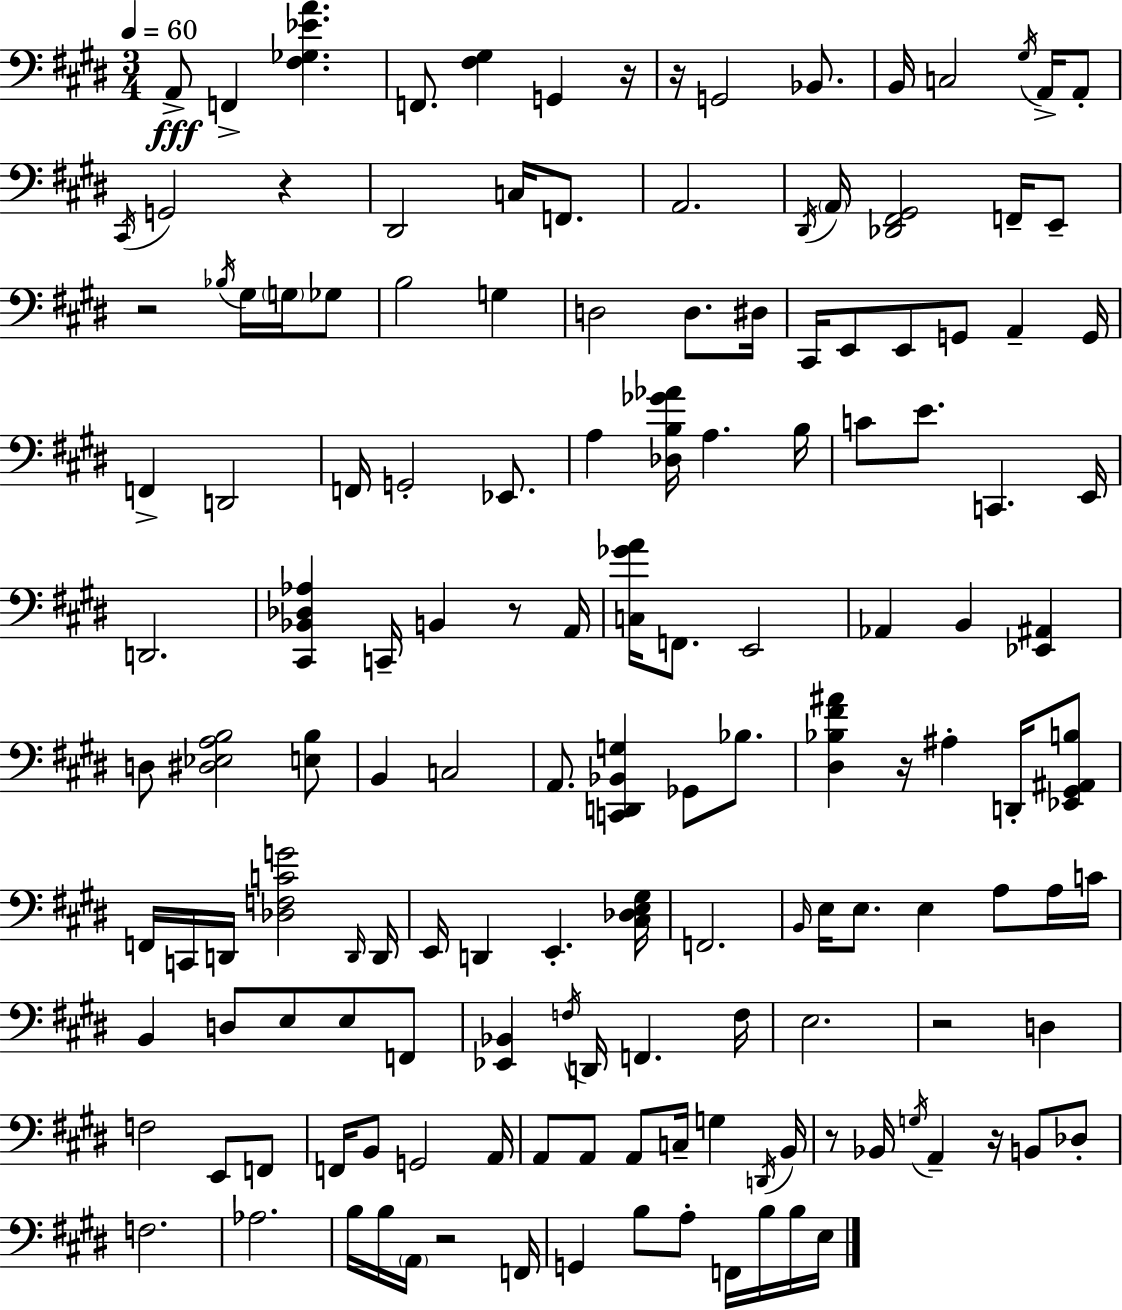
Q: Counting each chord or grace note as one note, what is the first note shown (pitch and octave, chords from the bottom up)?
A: A2